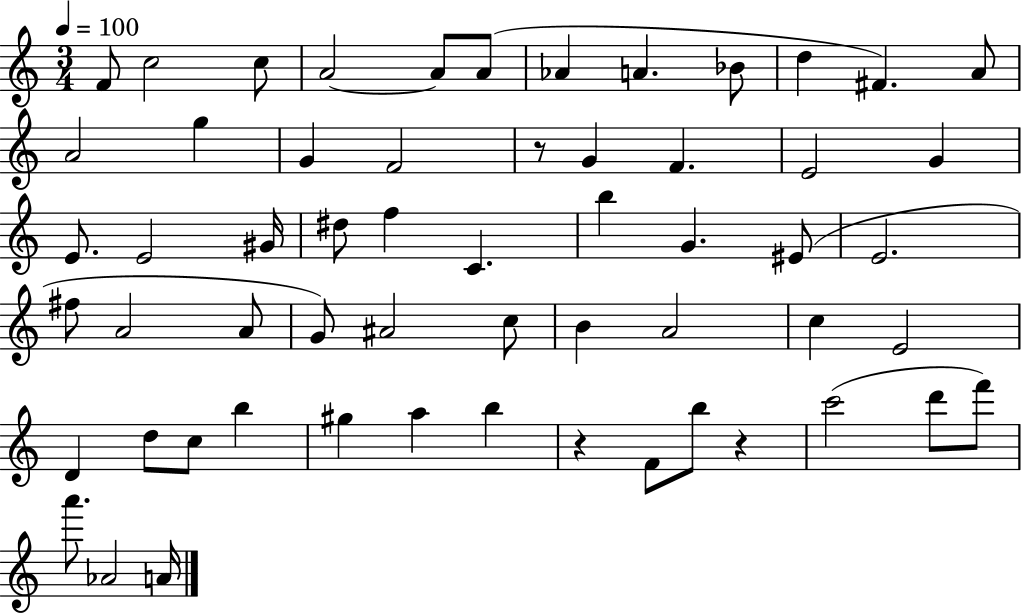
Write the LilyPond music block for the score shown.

{
  \clef treble
  \numericTimeSignature
  \time 3/4
  \key c \major
  \tempo 4 = 100
  f'8 c''2 c''8 | a'2~ a'8 a'8( | aes'4 a'4. bes'8 | d''4 fis'4.) a'8 | \break a'2 g''4 | g'4 f'2 | r8 g'4 f'4. | e'2 g'4 | \break e'8. e'2 gis'16 | dis''8 f''4 c'4. | b''4 g'4. eis'8( | e'2. | \break fis''8 a'2 a'8 | g'8) ais'2 c''8 | b'4 a'2 | c''4 e'2 | \break d'4 d''8 c''8 b''4 | gis''4 a''4 b''4 | r4 f'8 b''8 r4 | c'''2( d'''8 f'''8) | \break a'''8. aes'2 a'16 | \bar "|."
}